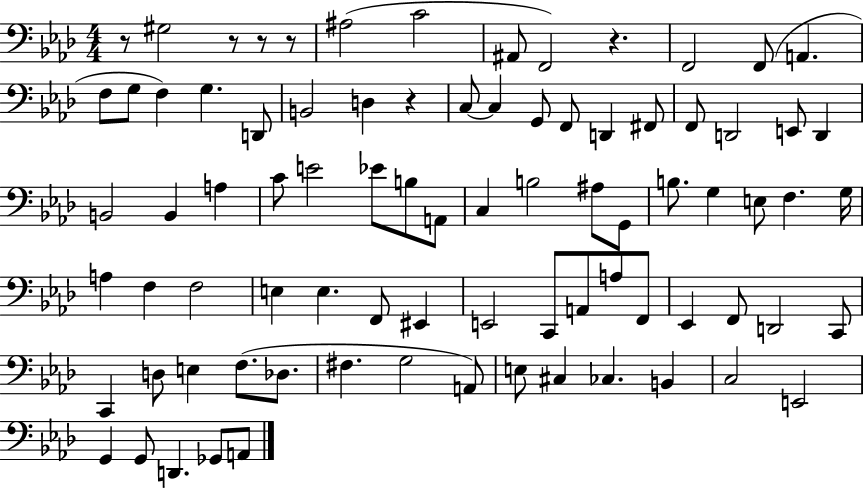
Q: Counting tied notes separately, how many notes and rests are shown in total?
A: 83